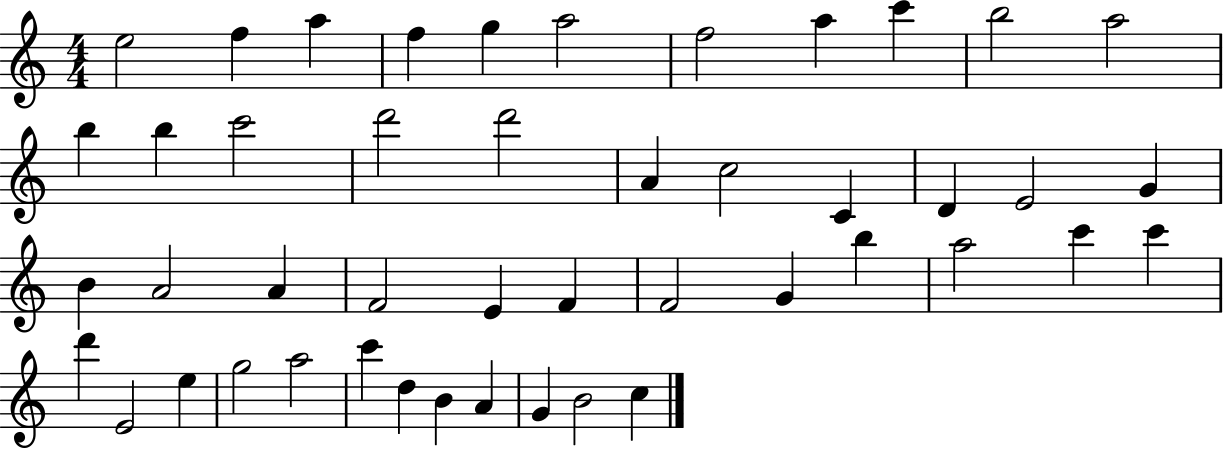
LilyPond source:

{
  \clef treble
  \numericTimeSignature
  \time 4/4
  \key c \major
  e''2 f''4 a''4 | f''4 g''4 a''2 | f''2 a''4 c'''4 | b''2 a''2 | \break b''4 b''4 c'''2 | d'''2 d'''2 | a'4 c''2 c'4 | d'4 e'2 g'4 | \break b'4 a'2 a'4 | f'2 e'4 f'4 | f'2 g'4 b''4 | a''2 c'''4 c'''4 | \break d'''4 e'2 e''4 | g''2 a''2 | c'''4 d''4 b'4 a'4 | g'4 b'2 c''4 | \break \bar "|."
}